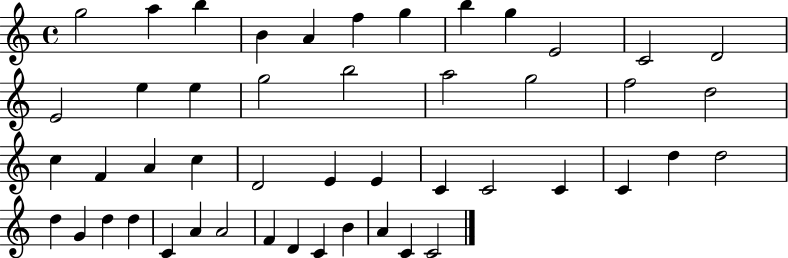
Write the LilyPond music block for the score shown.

{
  \clef treble
  \time 4/4
  \defaultTimeSignature
  \key c \major
  g''2 a''4 b''4 | b'4 a'4 f''4 g''4 | b''4 g''4 e'2 | c'2 d'2 | \break e'2 e''4 e''4 | g''2 b''2 | a''2 g''2 | f''2 d''2 | \break c''4 f'4 a'4 c''4 | d'2 e'4 e'4 | c'4 c'2 c'4 | c'4 d''4 d''2 | \break d''4 g'4 d''4 d''4 | c'4 a'4 a'2 | f'4 d'4 c'4 b'4 | a'4 c'4 c'2 | \break \bar "|."
}